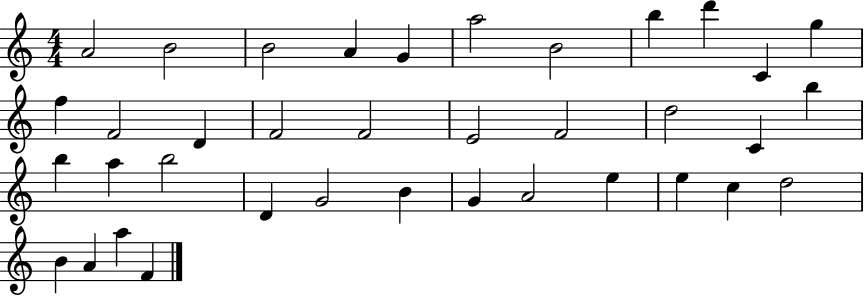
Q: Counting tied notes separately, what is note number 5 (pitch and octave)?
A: G4